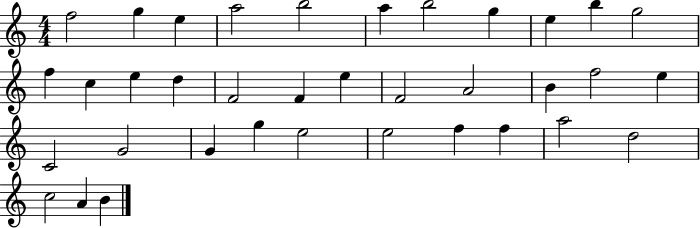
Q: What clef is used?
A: treble